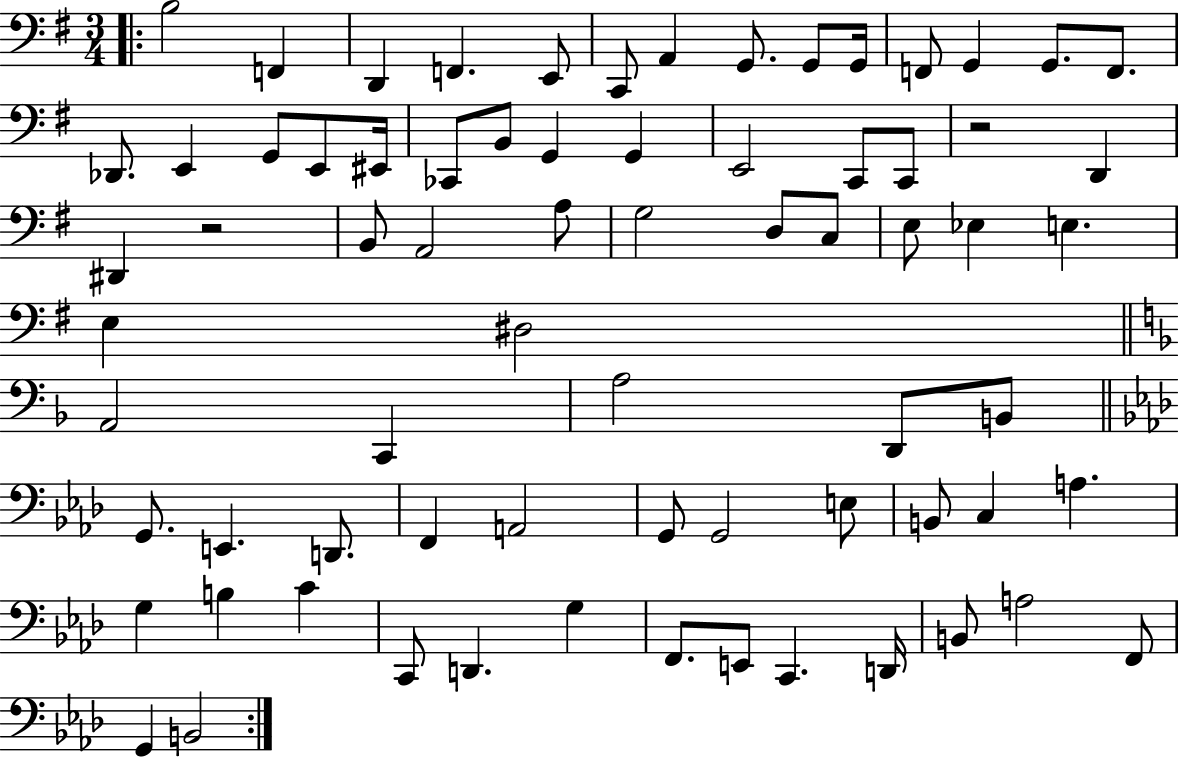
{
  \clef bass
  \numericTimeSignature
  \time 3/4
  \key g \major
  \repeat volta 2 { \bar ".|:" b2 f,4 | d,4 f,4. e,8 | c,8 a,4 g,8. g,8 g,16 | f,8 g,4 g,8. f,8. | \break des,8. e,4 g,8 e,8 eis,16 | ces,8 b,8 g,4 g,4 | e,2 c,8 c,8 | r2 d,4 | \break dis,4 r2 | b,8 a,2 a8 | g2 d8 c8 | e8 ees4 e4. | \break e4 dis2 | \bar "||" \break \key f \major a,2 c,4 | a2 d,8 b,8 | \bar "||" \break \key f \minor g,8. e,4. d,8. | f,4 a,2 | g,8 g,2 e8 | b,8 c4 a4. | \break g4 b4 c'4 | c,8 d,4. g4 | f,8. e,8 c,4. d,16 | b,8 a2 f,8 | \break g,4 b,2 | }
}